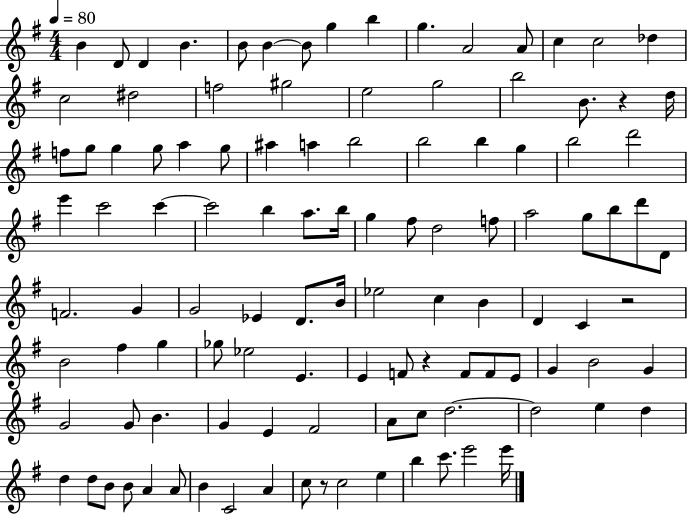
{
  \clef treble
  \numericTimeSignature
  \time 4/4
  \key g \major
  \tempo 4 = 80
  b'4 d'8 d'4 b'4. | b'8 b'4~ b'8 g''4 b''4 | g''4. a'2 a'8 | c''4 c''2 des''4 | \break c''2 dis''2 | f''2 gis''2 | e''2 g''2 | b''2 b'8. r4 d''16 | \break f''8 g''8 g''4 g''8 a''4 g''8 | ais''4 a''4 b''2 | b''2 b''4 g''4 | b''2 d'''2 | \break e'''4 c'''2 c'''4~ | c'''2 b''4 a''8. b''16 | g''4 fis''8 d''2 f''8 | a''2 g''8 b''8 d'''8 d'8 | \break f'2. g'4 | g'2 ees'4 d'8. b'16 | ees''2 c''4 b'4 | d'4 c'4 r2 | \break b'2 fis''4 g''4 | ges''8 ees''2 e'4. | e'4 f'8 r4 f'8 f'8 e'8 | g'4 b'2 g'4 | \break g'2 g'8 b'4. | g'4 e'4 fis'2 | a'8 c''8 d''2.~ | d''2 e''4 d''4 | \break d''4 d''8 b'8 b'8 a'4 a'8 | b'4 c'2 a'4 | c''8 r8 c''2 e''4 | b''4 c'''8. e'''2 e'''16 | \break \bar "|."
}